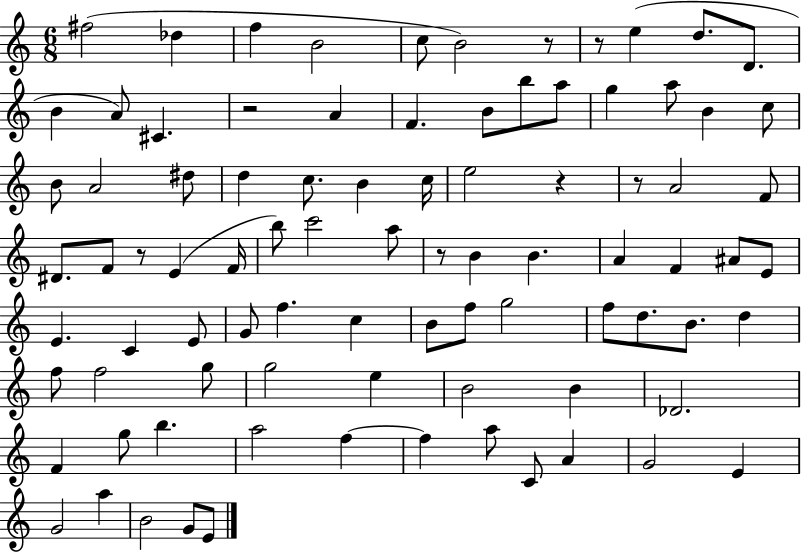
F#5/h Db5/q F5/q B4/h C5/e B4/h R/e R/e E5/q D5/e. D4/e. B4/q A4/e C#4/q. R/h A4/q F4/q. B4/e B5/e A5/e G5/q A5/e B4/q C5/e B4/e A4/h D#5/e D5/q C5/e. B4/q C5/s E5/h R/q R/e A4/h F4/e D#4/e. F4/e R/e E4/q F4/s B5/e C6/h A5/e R/e B4/q B4/q. A4/q F4/q A#4/e E4/e E4/q. C4/q E4/e G4/e F5/q. C5/q B4/e F5/e G5/h F5/e D5/e. B4/e. D5/q F5/e F5/h G5/e G5/h E5/q B4/h B4/q Db4/h. F4/q G5/e B5/q. A5/h F5/q F5/q A5/e C4/e A4/q G4/h E4/q G4/h A5/q B4/h G4/e E4/e